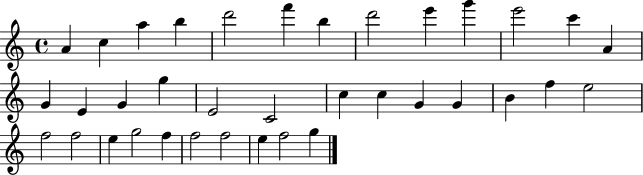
{
  \clef treble
  \time 4/4
  \defaultTimeSignature
  \key c \major
  a'4 c''4 a''4 b''4 | d'''2 f'''4 b''4 | d'''2 e'''4 g'''4 | e'''2 c'''4 a'4 | \break g'4 e'4 g'4 g''4 | e'2 c'2 | c''4 c''4 g'4 g'4 | b'4 f''4 e''2 | \break f''2 f''2 | e''4 g''2 f''4 | f''2 f''2 | e''4 f''2 g''4 | \break \bar "|."
}